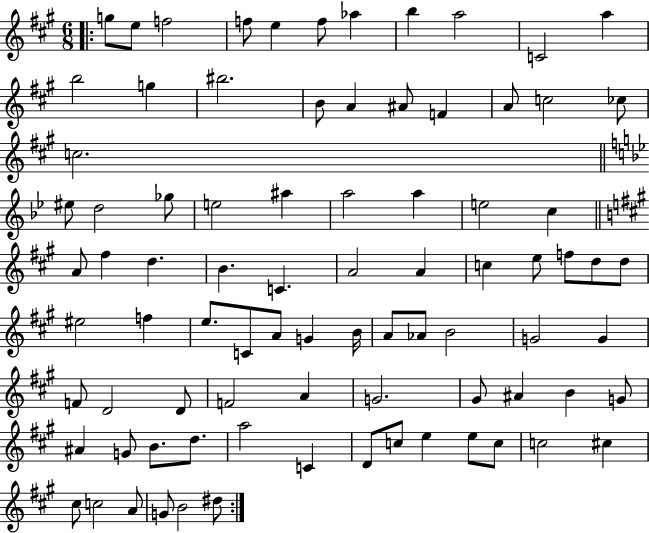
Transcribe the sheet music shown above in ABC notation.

X:1
T:
M:6/8
L:1/8
K:A
|: =g e =f4 | =f e2 =f _a2 | b2 a4 | =C4 a2 |
b4 =g2 | ^b6 | B A2 ^A =F2 | A =c4 _c |
=c6 ||
K:Bb
^e d4 _g | =e4 ^a2 | a4 a2 | =e4 c2 ||
K:A
A f2 d3 | B3 =C3 | A4 A2 | =c2 e =f d d |
^e4 =f2 | e3/2 =C A =G2 B/2 | A _A B4 | =G4 =G2 |
=F D4 D | =F4 A2 | =G6 | G ^A2 B2 =G |
^A2 =G B3/2 d3/2 | a4 =C2 | D =c e2 e =c | =c4 ^c2 |
c =c4 A | =G B4 ^d :|